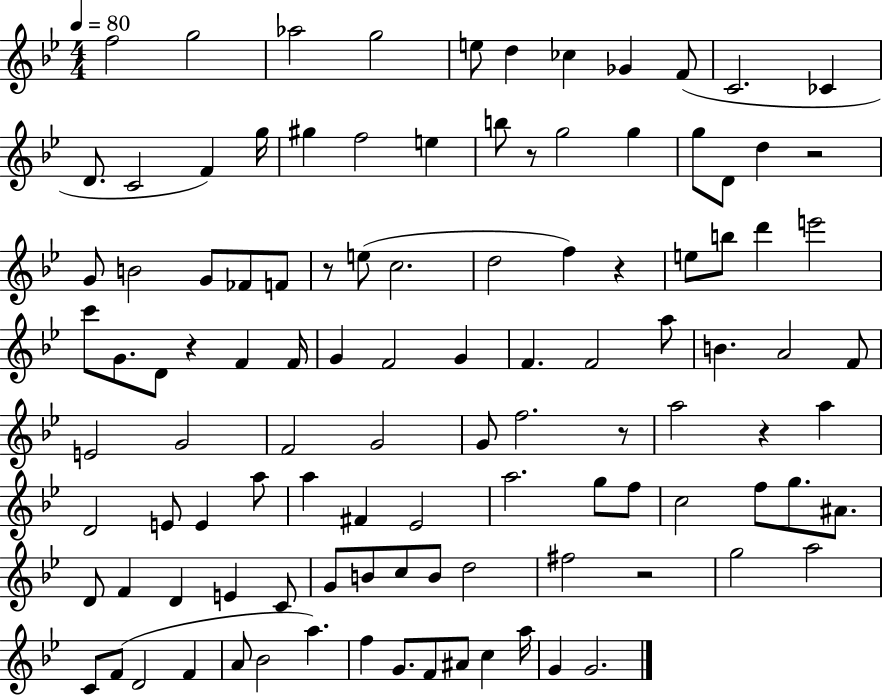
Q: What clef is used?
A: treble